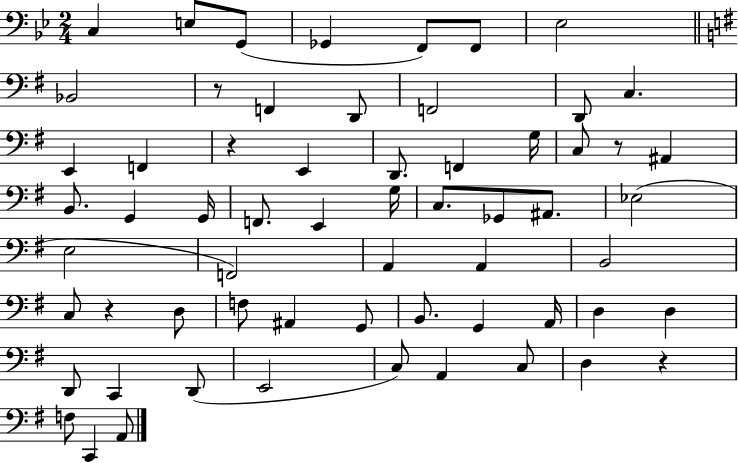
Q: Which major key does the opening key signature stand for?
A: Bb major